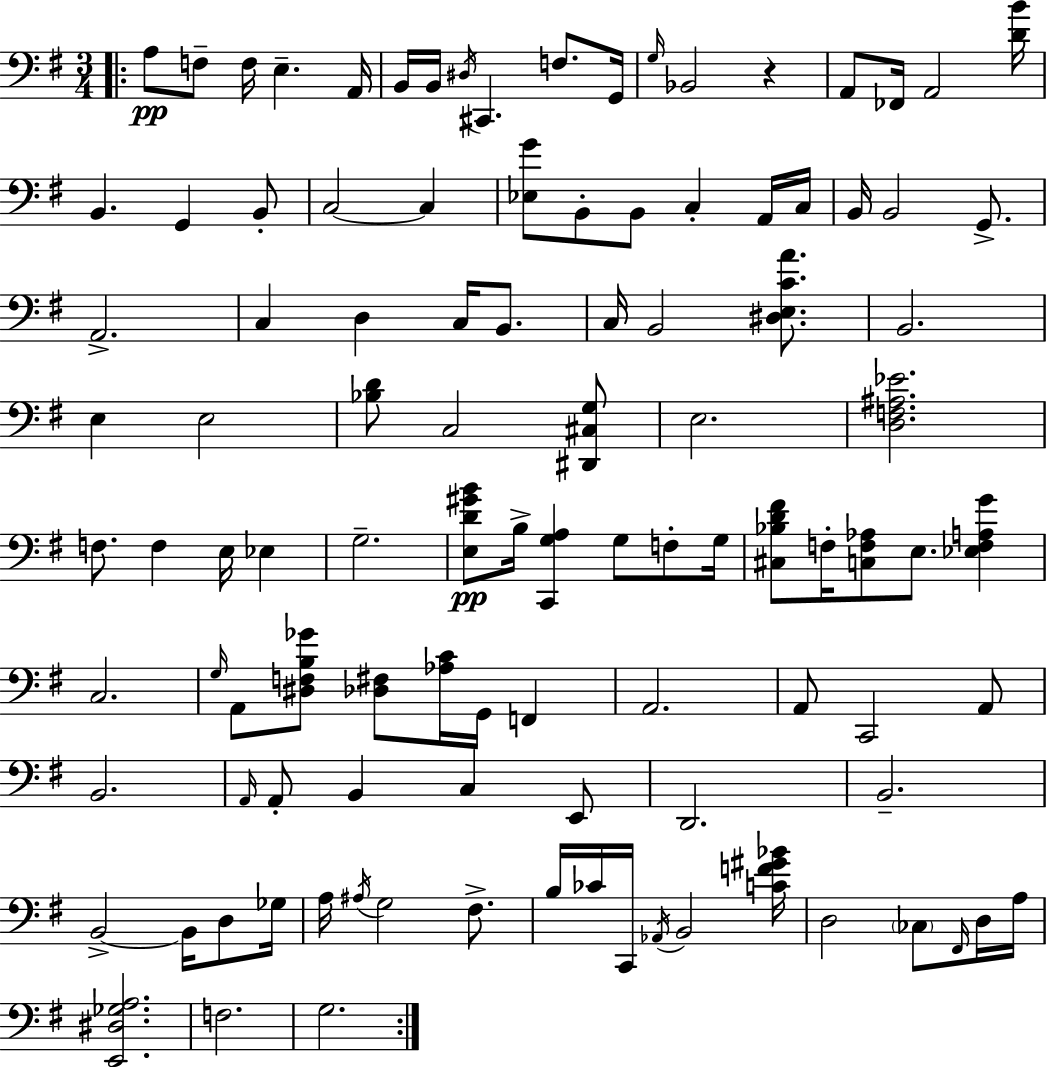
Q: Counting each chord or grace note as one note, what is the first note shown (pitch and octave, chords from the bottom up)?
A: A3